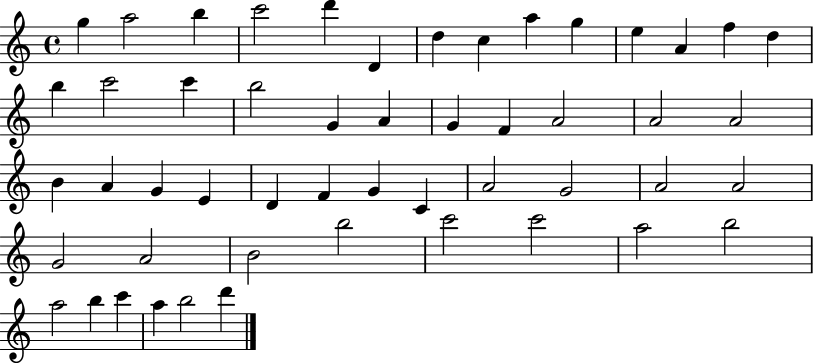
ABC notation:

X:1
T:
M:C
L:1/8
K:C
g2 a4 b2 | c'4 d'2 D2 | d2 c2 a2 g2 | e2 A2 f2 d2 |
b2 c'4 c'2 | b4 G2 A2 | G2 F2 A4 | A4 A4 |
B2 A2 G2 E2 | D2 F2 G2 C2 | A4 G4 | A4 A4 |
G4 A4 | B4 b4 | c'4 c'4 | a4 b4 |
a4 b2 c'2 | a2 b4 d'2 |]